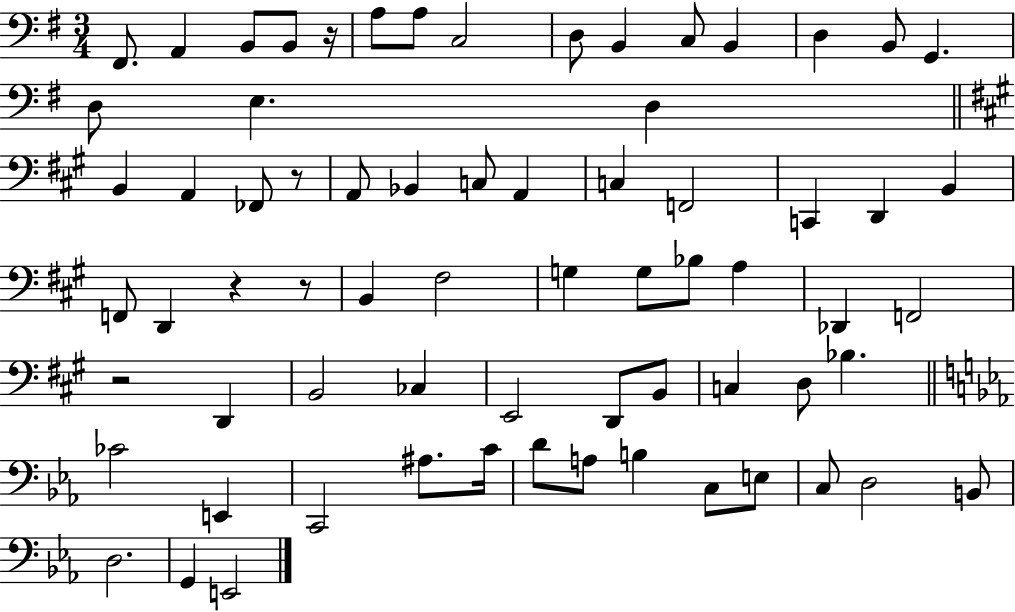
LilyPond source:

{
  \clef bass
  \numericTimeSignature
  \time 3/4
  \key g \major
  fis,8. a,4 b,8 b,8 r16 | a8 a8 c2 | d8 b,4 c8 b,4 | d4 b,8 g,4. | \break d8 e4. d4 | \bar "||" \break \key a \major b,4 a,4 fes,8 r8 | a,8 bes,4 c8 a,4 | c4 f,2 | c,4 d,4 b,4 | \break f,8 d,4 r4 r8 | b,4 fis2 | g4 g8 bes8 a4 | des,4 f,2 | \break r2 d,4 | b,2 ces4 | e,2 d,8 b,8 | c4 d8 bes4. | \break \bar "||" \break \key ees \major ces'2 e,4 | c,2 ais8. c'16 | d'8 a8 b4 c8 e8 | c8 d2 b,8 | \break d2. | g,4 e,2 | \bar "|."
}